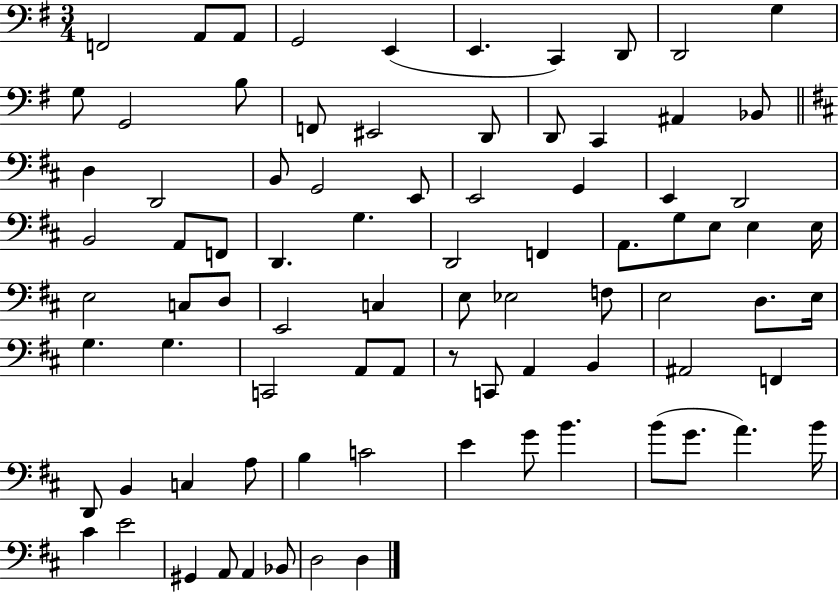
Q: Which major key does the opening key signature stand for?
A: G major